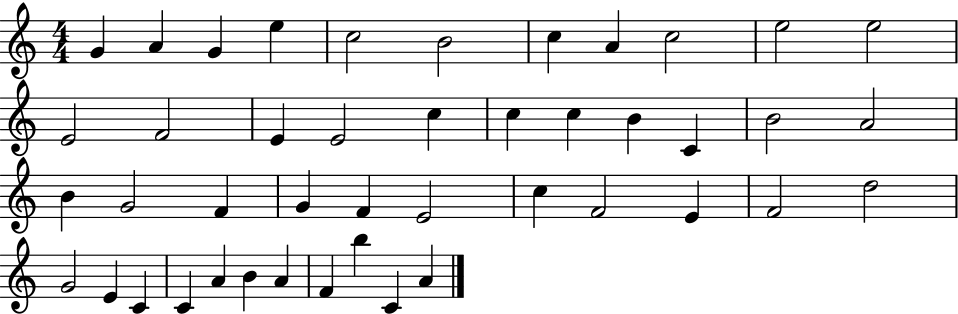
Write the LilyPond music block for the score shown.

{
  \clef treble
  \numericTimeSignature
  \time 4/4
  \key c \major
  g'4 a'4 g'4 e''4 | c''2 b'2 | c''4 a'4 c''2 | e''2 e''2 | \break e'2 f'2 | e'4 e'2 c''4 | c''4 c''4 b'4 c'4 | b'2 a'2 | \break b'4 g'2 f'4 | g'4 f'4 e'2 | c''4 f'2 e'4 | f'2 d''2 | \break g'2 e'4 c'4 | c'4 a'4 b'4 a'4 | f'4 b''4 c'4 a'4 | \bar "|."
}